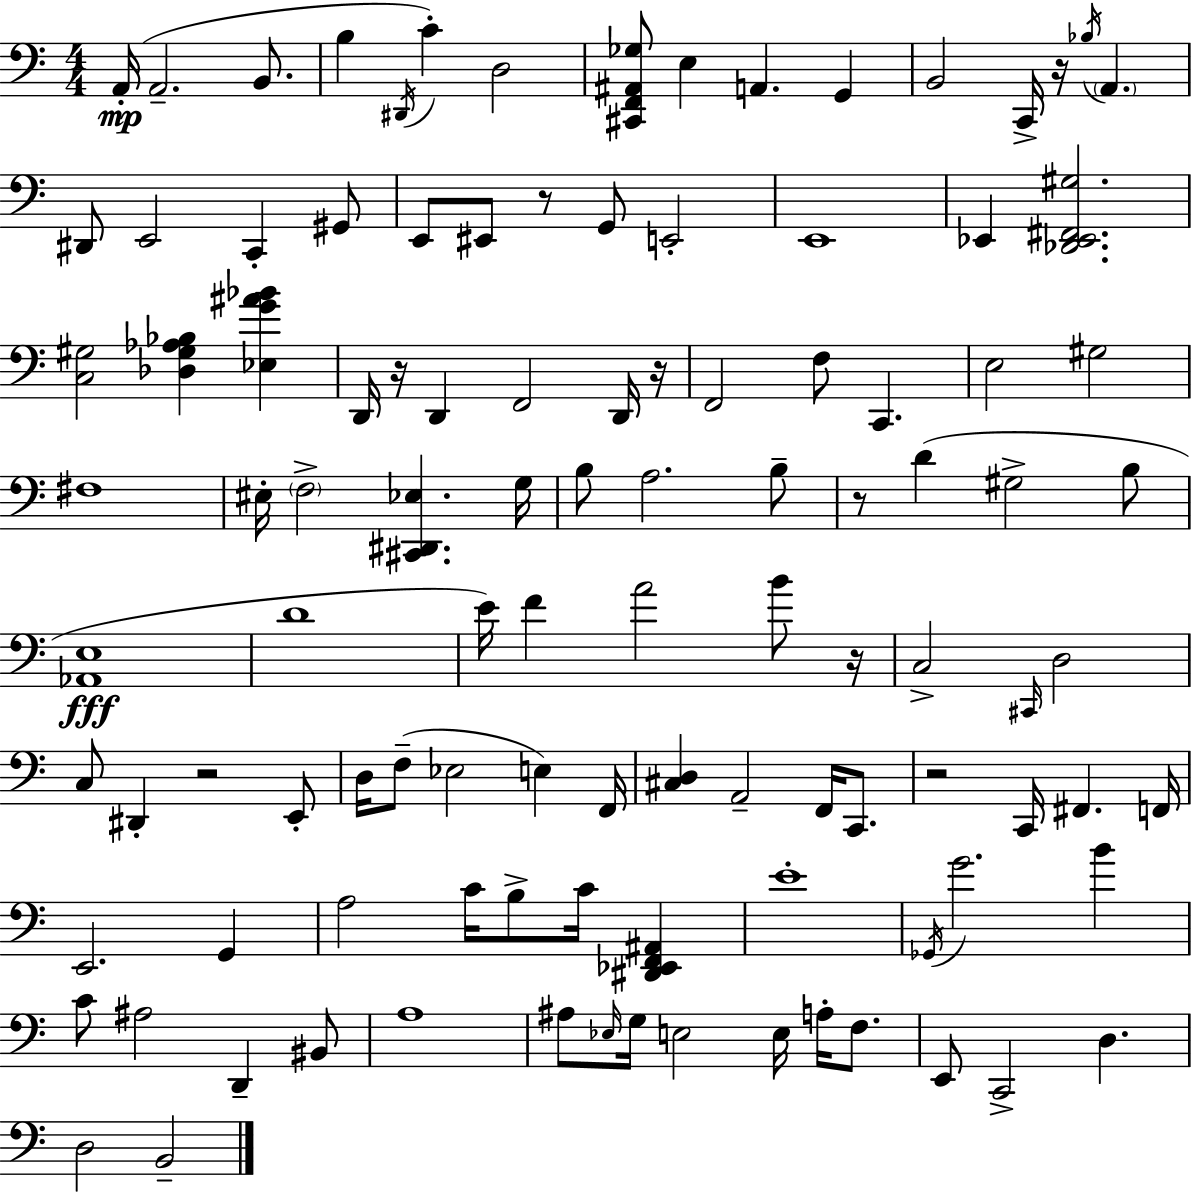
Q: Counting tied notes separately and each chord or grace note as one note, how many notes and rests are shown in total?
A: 109